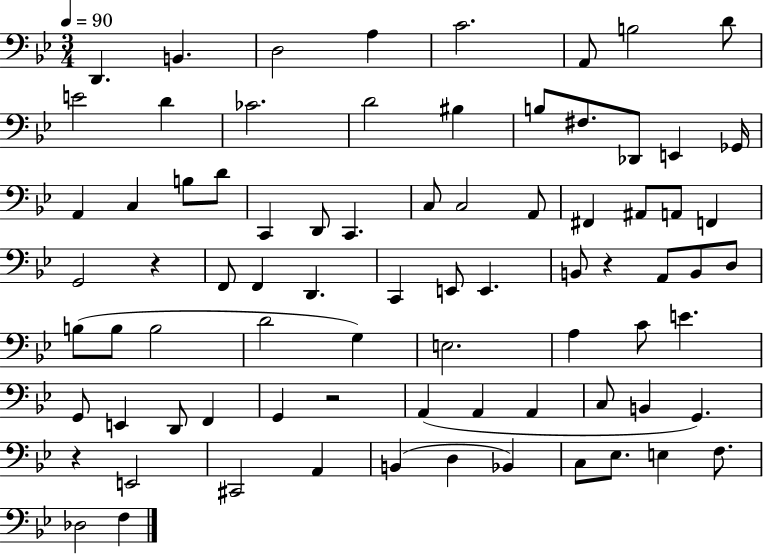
D2/q. B2/q. D3/h A3/q C4/h. A2/e B3/h D4/e E4/h D4/q Cb4/h. D4/h B#3/q B3/e F#3/e. Db2/e E2/q Gb2/s A2/q C3/q B3/e D4/e C2/q D2/e C2/q. C3/e C3/h A2/e F#2/q A#2/e A2/e F2/q G2/h R/q F2/e F2/q D2/q. C2/q E2/e E2/q. B2/e R/q A2/e B2/e D3/e B3/e B3/e B3/h D4/h G3/q E3/h. A3/q C4/e E4/q. G2/e E2/q D2/e F2/q G2/q R/h A2/q A2/q A2/q C3/e B2/q G2/q. R/q E2/h C#2/h A2/q B2/q D3/q Bb2/q C3/e Eb3/e. E3/q F3/e. Db3/h F3/q